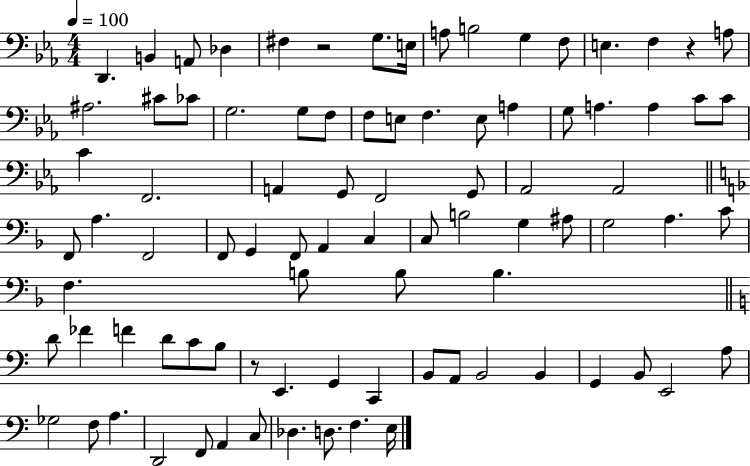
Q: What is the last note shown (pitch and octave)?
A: E3